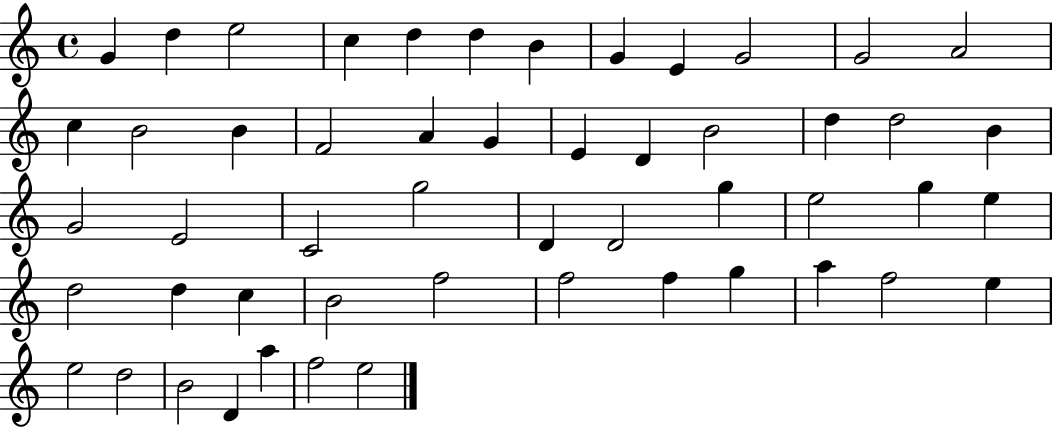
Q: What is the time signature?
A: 4/4